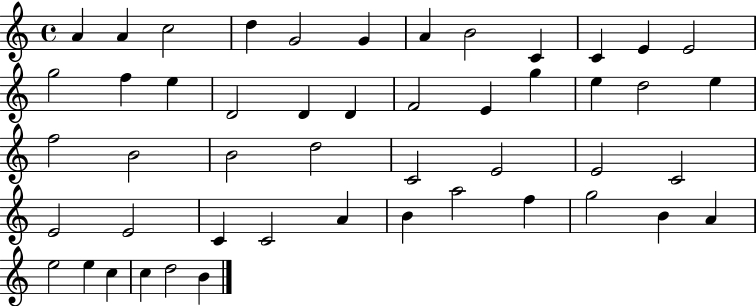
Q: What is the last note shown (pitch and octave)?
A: B4